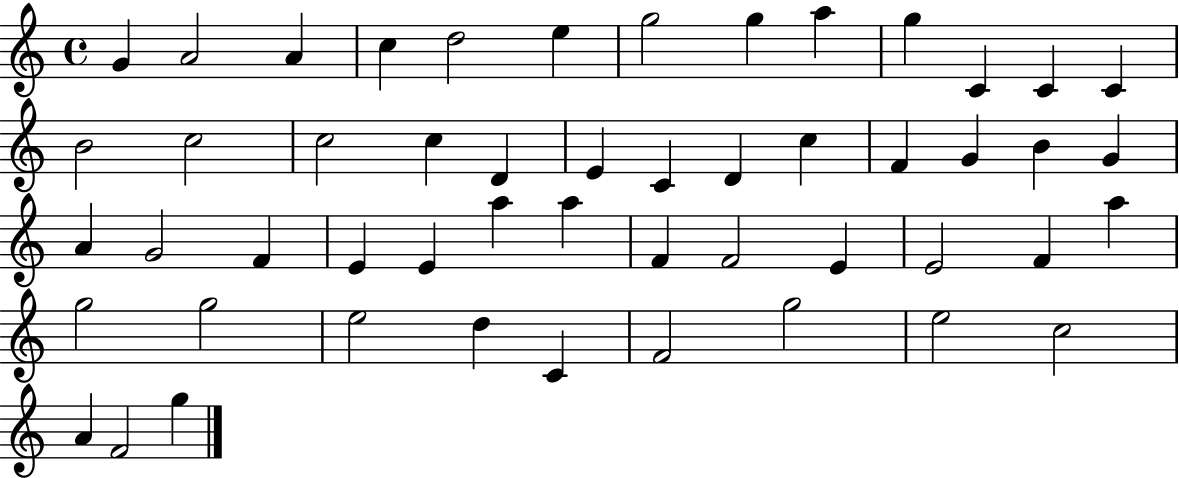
G4/q A4/h A4/q C5/q D5/h E5/q G5/h G5/q A5/q G5/q C4/q C4/q C4/q B4/h C5/h C5/h C5/q D4/q E4/q C4/q D4/q C5/q F4/q G4/q B4/q G4/q A4/q G4/h F4/q E4/q E4/q A5/q A5/q F4/q F4/h E4/q E4/h F4/q A5/q G5/h G5/h E5/h D5/q C4/q F4/h G5/h E5/h C5/h A4/q F4/h G5/q